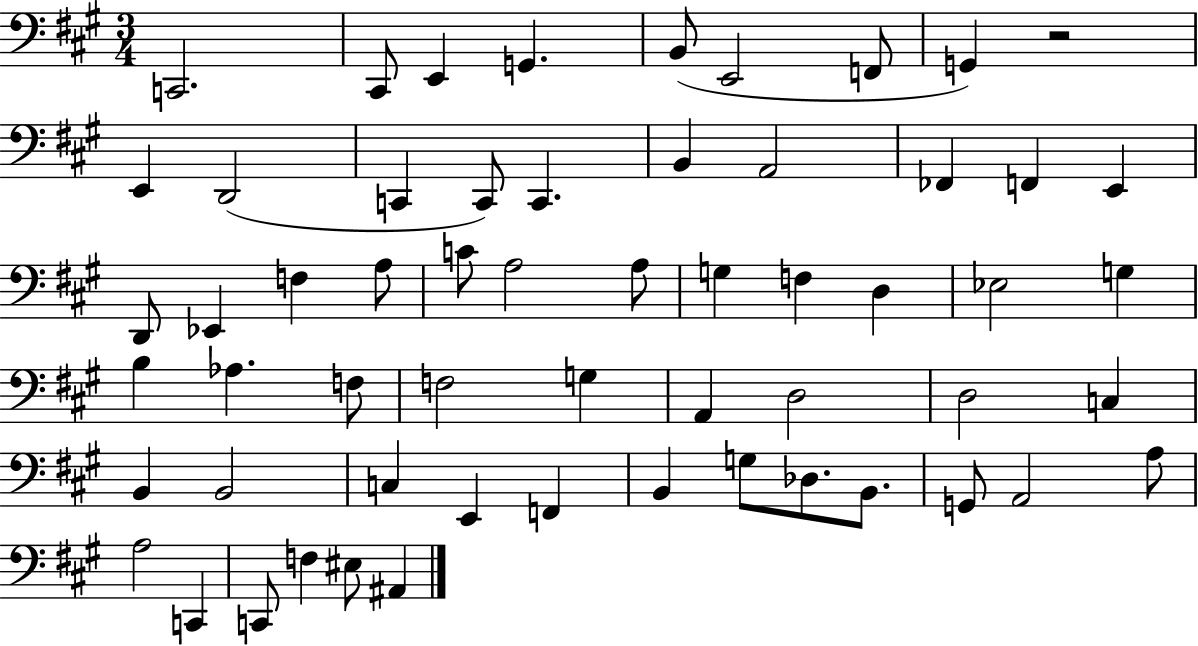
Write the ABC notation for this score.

X:1
T:
M:3/4
L:1/8
K:A clef=bass
=C,,6 | C,, E,,2 =G,,3 | (B,, E,,4 =F,, | =G,,2) z4 |
E,,2 (D,,4 | =C,,2 =C,,) =C,,3 | B,,2 A,,4 | _F,,2 =F,,2 E,,2 |
D,, _E,,2 =F,2 A, | =C A,4 A, | =G,2 =F,2 D,2 | _E,4 =G,2 |
B,2 _A,3 =F, | =F,4 =G,2 | A,,2 D,4 | D,4 =C,2 |
B,,2 B,,4 | =C,2 E,,2 =F,,2 | B,,2 =G, _D,3/2 B,,3/2 | =G,, A,,4 A, |
A,4 =C,,2 | =C,, =F,2 ^E, ^A,,2 |]